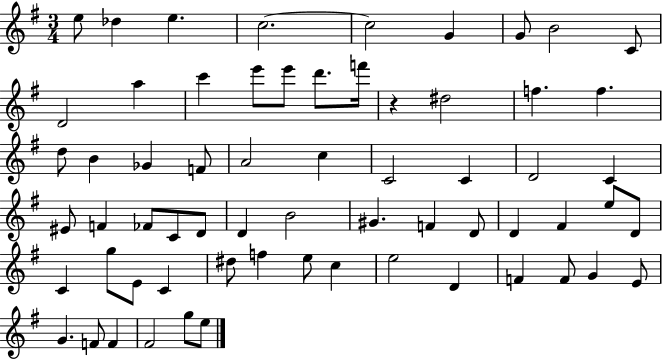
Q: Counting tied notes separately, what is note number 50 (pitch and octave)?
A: E5